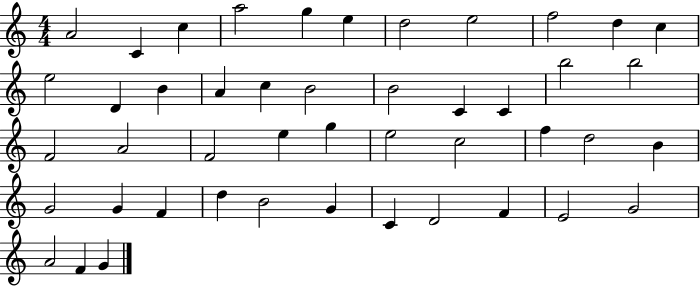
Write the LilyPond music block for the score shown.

{
  \clef treble
  \numericTimeSignature
  \time 4/4
  \key c \major
  a'2 c'4 c''4 | a''2 g''4 e''4 | d''2 e''2 | f''2 d''4 c''4 | \break e''2 d'4 b'4 | a'4 c''4 b'2 | b'2 c'4 c'4 | b''2 b''2 | \break f'2 a'2 | f'2 e''4 g''4 | e''2 c''2 | f''4 d''2 b'4 | \break g'2 g'4 f'4 | d''4 b'2 g'4 | c'4 d'2 f'4 | e'2 g'2 | \break a'2 f'4 g'4 | \bar "|."
}